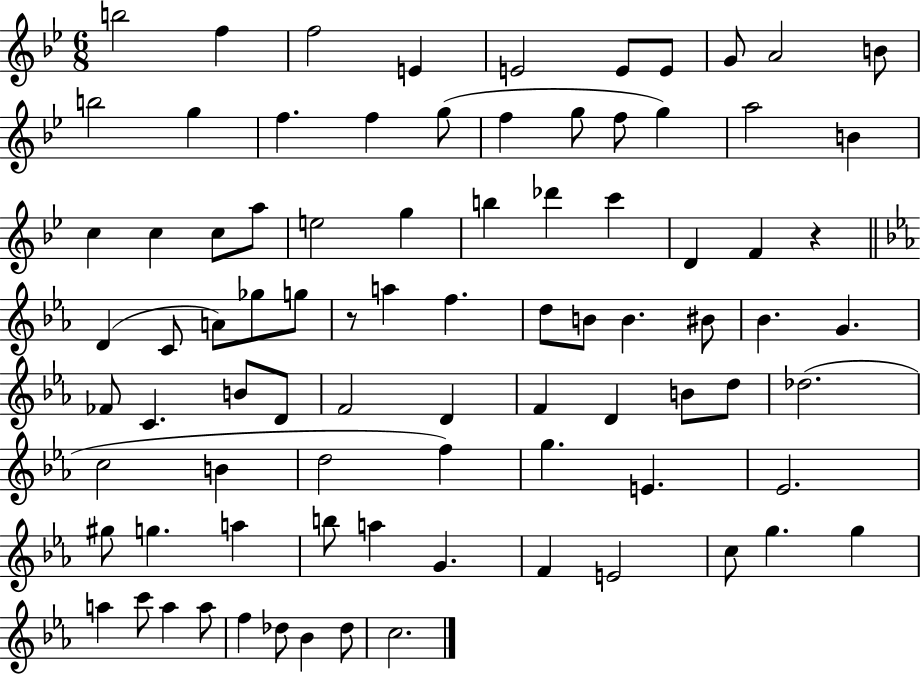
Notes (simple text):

B5/h F5/q F5/h E4/q E4/h E4/e E4/e G4/e A4/h B4/e B5/h G5/q F5/q. F5/q G5/e F5/q G5/e F5/e G5/q A5/h B4/q C5/q C5/q C5/e A5/e E5/h G5/q B5/q Db6/q C6/q D4/q F4/q R/q D4/q C4/e A4/e Gb5/e G5/e R/e A5/q F5/q. D5/e B4/e B4/q. B#4/e Bb4/q. G4/q. Fb4/e C4/q. B4/e D4/e F4/h D4/q F4/q D4/q B4/e D5/e Db5/h. C5/h B4/q D5/h F5/q G5/q. E4/q. Eb4/h. G#5/e G5/q. A5/q B5/e A5/q G4/q. F4/q E4/h C5/e G5/q. G5/q A5/q C6/e A5/q A5/e F5/q Db5/e Bb4/q Db5/e C5/h.